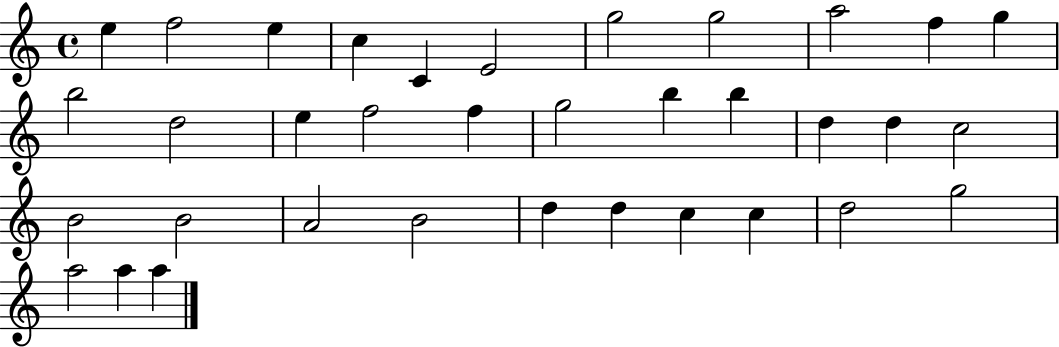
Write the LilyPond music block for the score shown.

{
  \clef treble
  \time 4/4
  \defaultTimeSignature
  \key c \major
  e''4 f''2 e''4 | c''4 c'4 e'2 | g''2 g''2 | a''2 f''4 g''4 | \break b''2 d''2 | e''4 f''2 f''4 | g''2 b''4 b''4 | d''4 d''4 c''2 | \break b'2 b'2 | a'2 b'2 | d''4 d''4 c''4 c''4 | d''2 g''2 | \break a''2 a''4 a''4 | \bar "|."
}